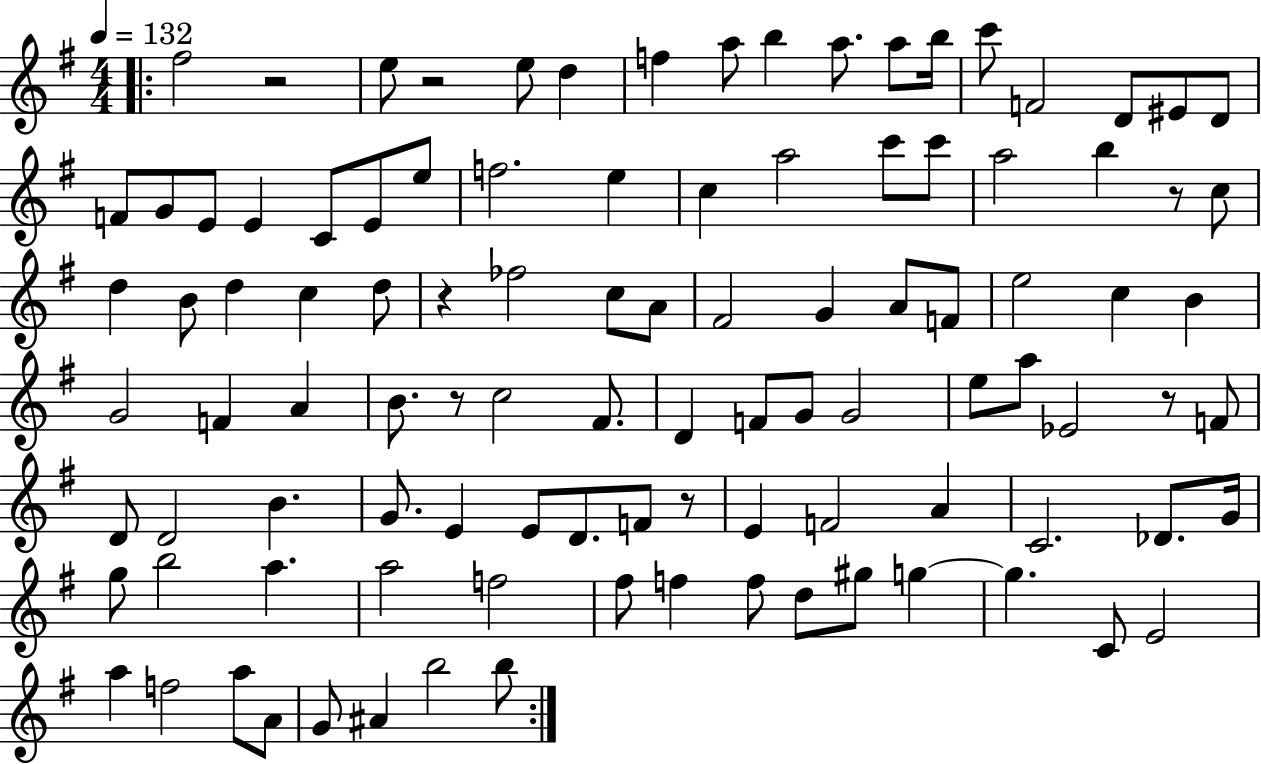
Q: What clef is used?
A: treble